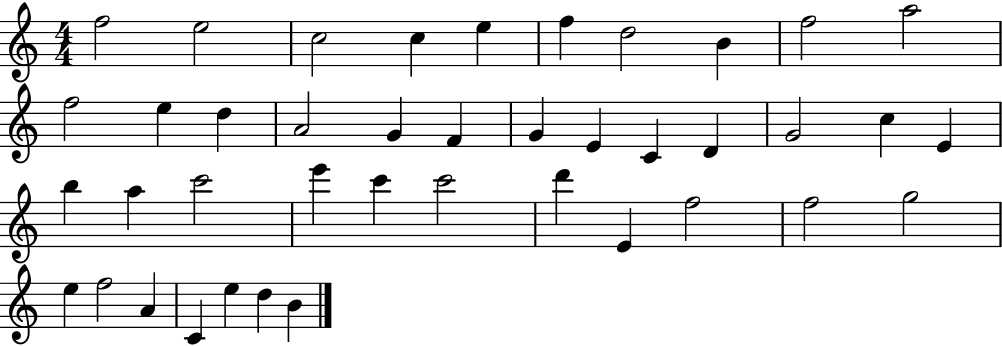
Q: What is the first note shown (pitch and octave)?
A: F5